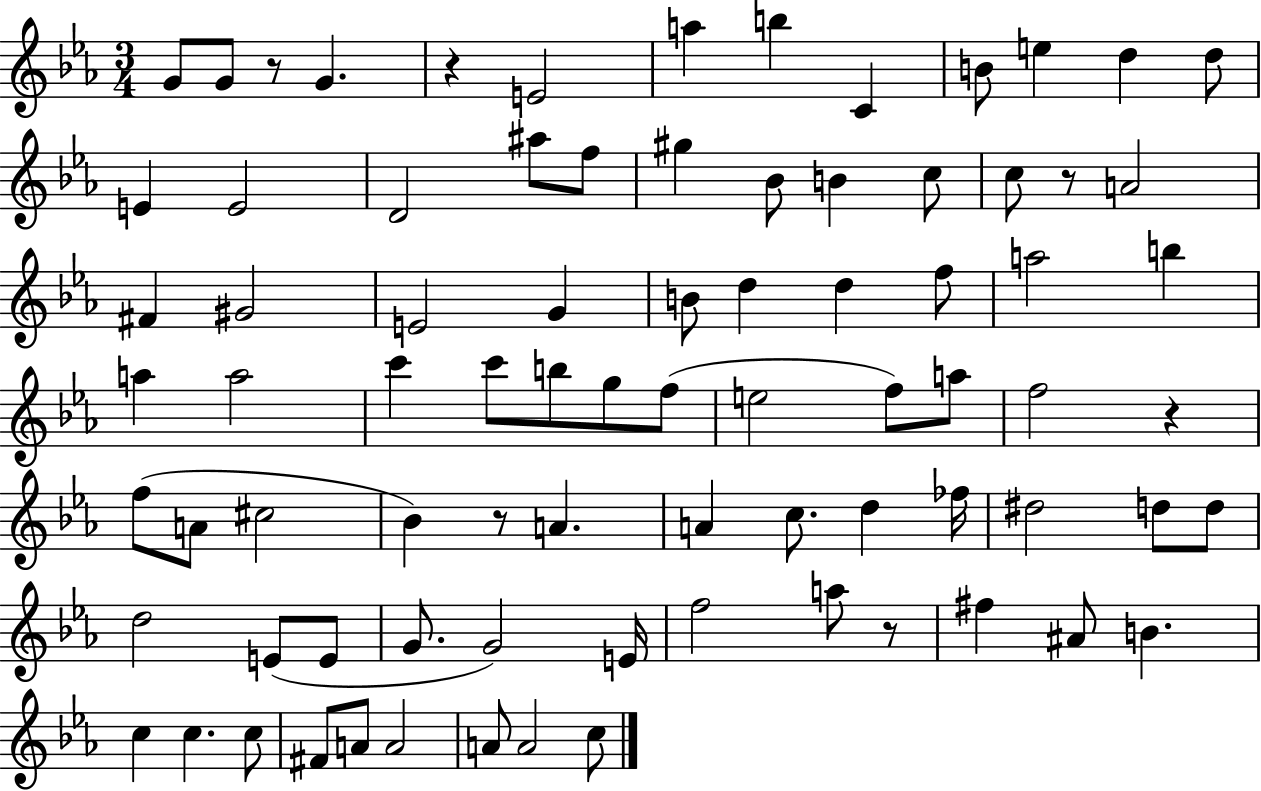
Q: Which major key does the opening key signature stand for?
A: Eb major